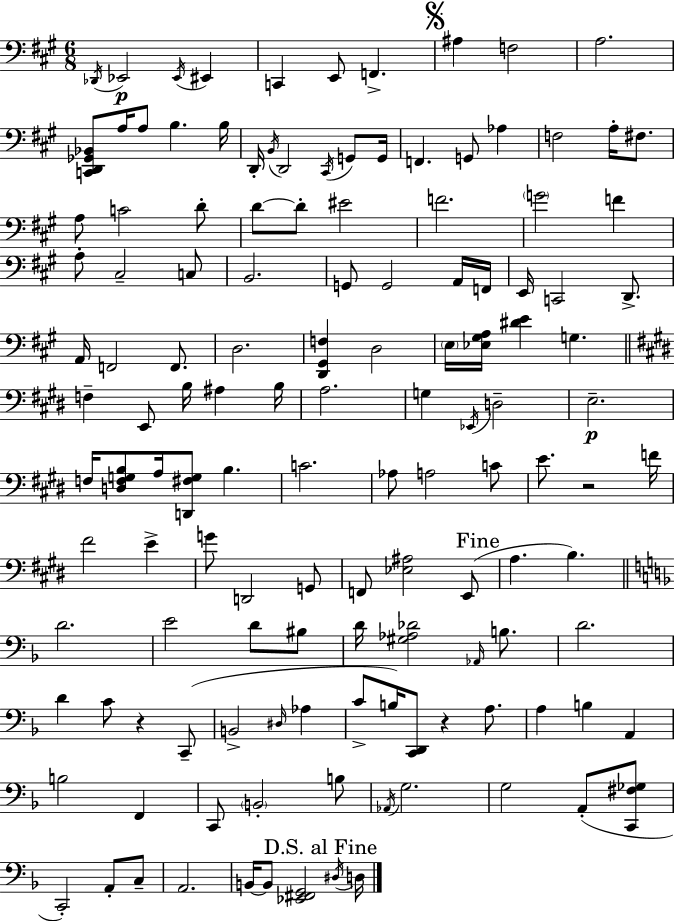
{
  \clef bass
  \numericTimeSignature
  \time 6/8
  \key a \major
  \acciaccatura { des,16 }\p ees,2 \acciaccatura { ees,16 } eis,4 | c,4 e,8 f,4.-> | \mark \markup { \musicglyph "scripts.segno" } ais4 f2 | a2. | \break <c, d, ges, bes,>8 a16 a8 b4. b16 | d,16-. \acciaccatura { b,16 } d,2 \acciaccatura { cis,16 } g,8 g,16 | f,4. g,8 aes4 | f2 a16-. fis8. | \break a8 c'2 d'8-. | d'8~ d'8-. eis'2 | f'2. | \parenthesize g'2 f'4 | \break a8-. cis2-- c8 | b,2. | g,8 g,2 a,16 f,16 | e,16 c,2 d,8.-> | \break a,16 f,2 f,8. | d2. | <d, gis, f>4 d2 | \parenthesize e16 <ees gis a>16 <dis' e'>4 g4. | \break \bar "||" \break \key e \major f4-- e,8 b16 ais4 b16 | a2. | g4 \acciaccatura { ees,16 } d2-- | e2.--\p | \break f16 <d f g b>8 a16 <d, fis g>8 b4. | c'2. | aes8 a2 c'8 | e'8. r2 f'16 | \break fis'2 e'4-> | g'8 d,2 g,8 | f,8 <ees ais>2 e,8( | \once \override Score.RehearsalMark.break-visibility = #begin-of-line-invisible \once \override Score.RehearsalMark.self-alignment-X = #RIGHT \mark "Fine" a4. b4.) | \break \bar "||" \break \key d \minor d'2. | e'2 d'8 bis8 | d'16 <gis aes des'>2 \grace { aes,16 } b8. | d'2. | \break d'4 c'8 r4 c,8--( | b,2-> \grace { dis16 } aes4 | c'8-> b16) <c, d,>8 r4 a8. | a4 b4 a,4 | \break b2 f,4 | c,8 \parenthesize b,2-. b8 | \acciaccatura { aes,16 } g2. | g2 a,8-.( <c, fis ges>8 | \break c,2-.) a,8-. c8-- | a,2. | b,16~ b,8 <ees, fis, g,>2 \acciaccatura { dis16 } d16 | \once \override Score.RehearsalMark.break-visibility = #begin-of-line-invisible \once \override Score.RehearsalMark.self-alignment-X = #RIGHT \mark "D.S. al Fine" \bar "|."
}